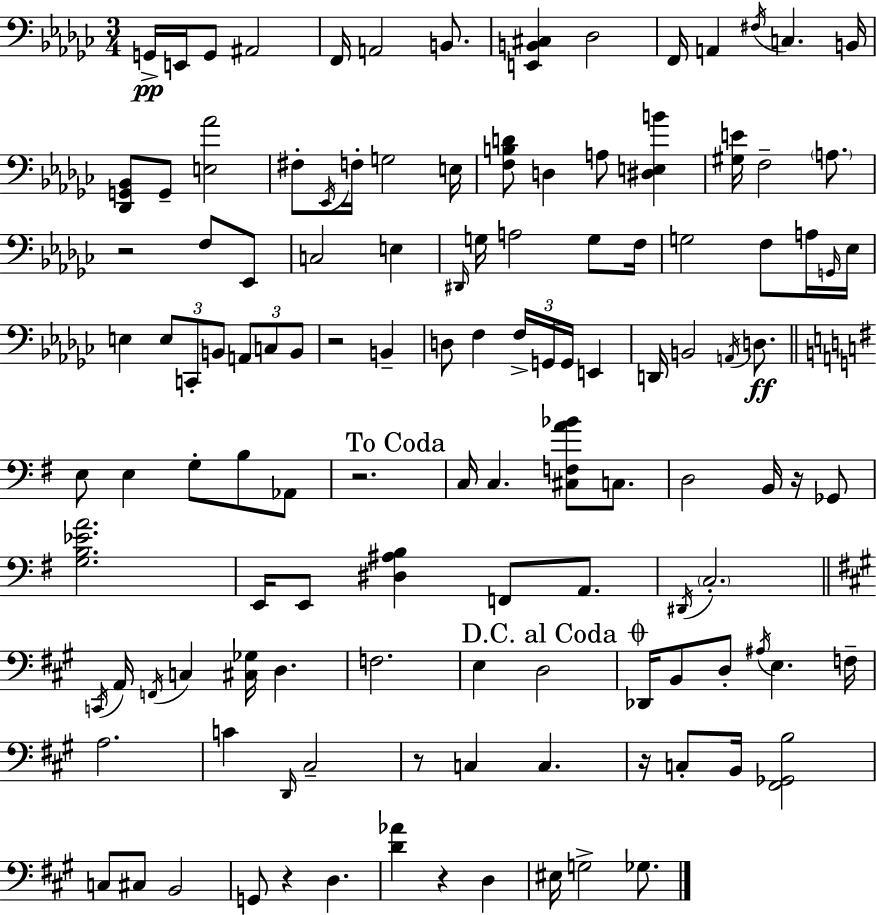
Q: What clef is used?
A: bass